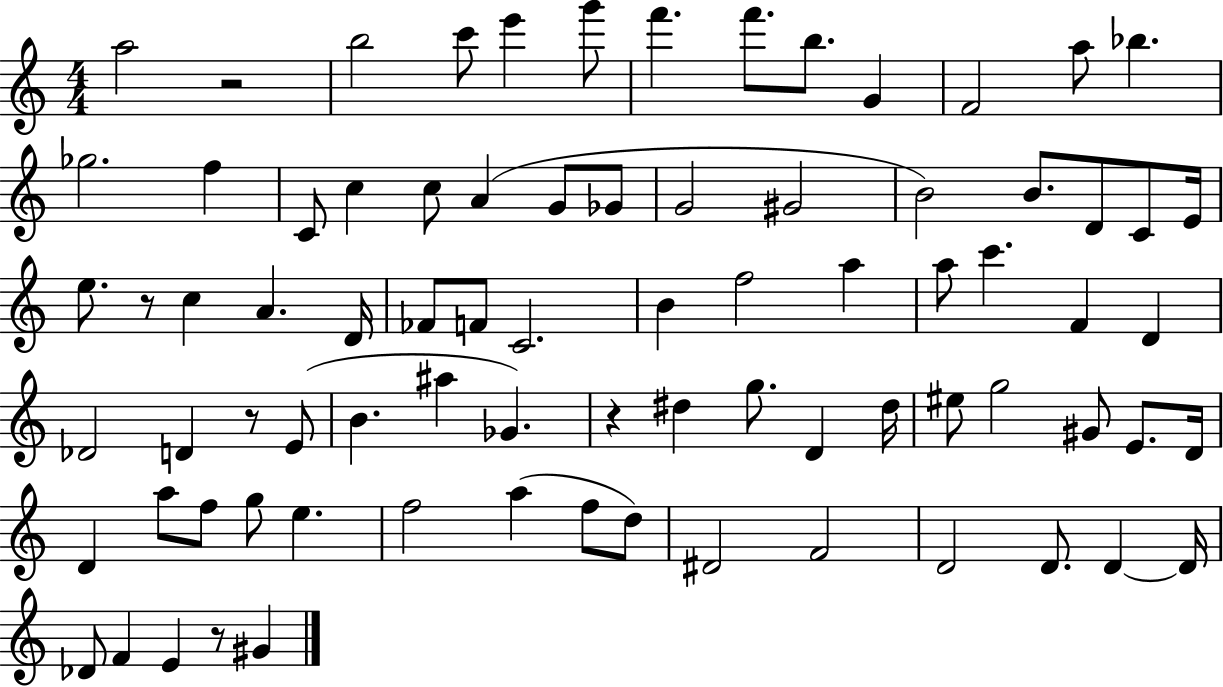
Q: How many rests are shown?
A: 5